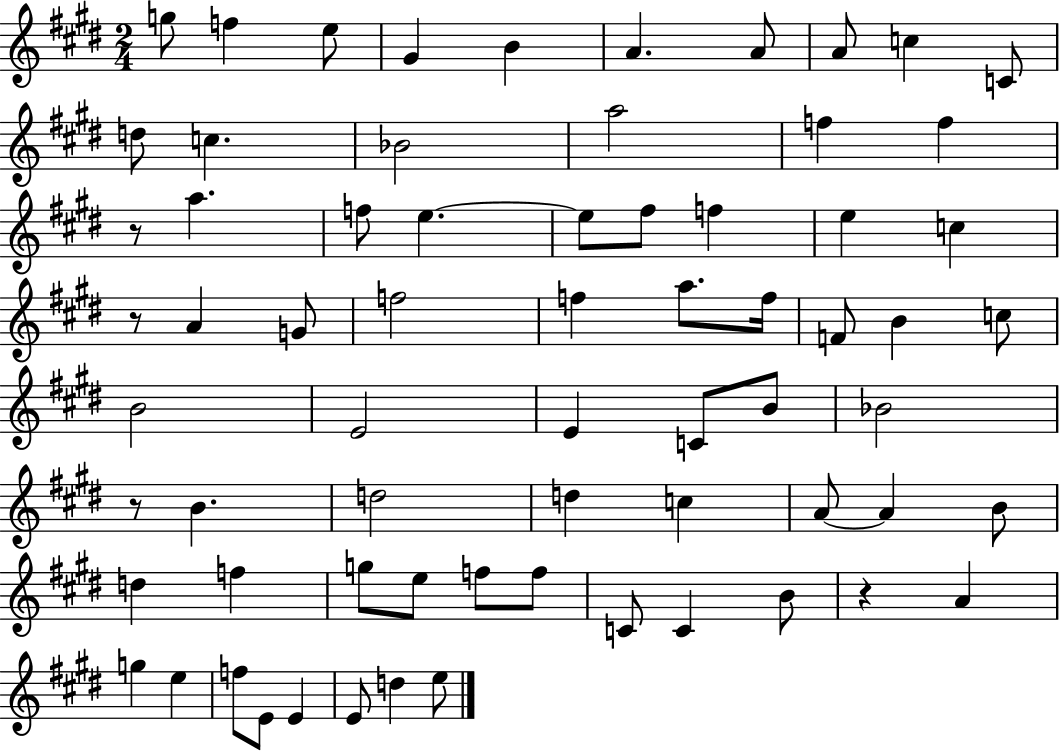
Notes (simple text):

G5/e F5/q E5/e G#4/q B4/q A4/q. A4/e A4/e C5/q C4/e D5/e C5/q. Bb4/h A5/h F5/q F5/q R/e A5/q. F5/e E5/q. E5/e F#5/e F5/q E5/q C5/q R/e A4/q G4/e F5/h F5/q A5/e. F5/s F4/e B4/q C5/e B4/h E4/h E4/q C4/e B4/e Bb4/h R/e B4/q. D5/h D5/q C5/q A4/e A4/q B4/e D5/q F5/q G5/e E5/e F5/e F5/e C4/e C4/q B4/e R/q A4/q G5/q E5/q F5/e E4/e E4/q E4/e D5/q E5/e